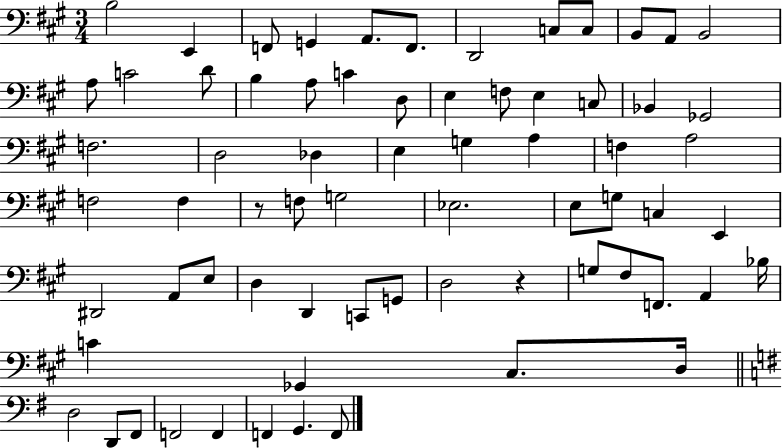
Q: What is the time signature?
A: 3/4